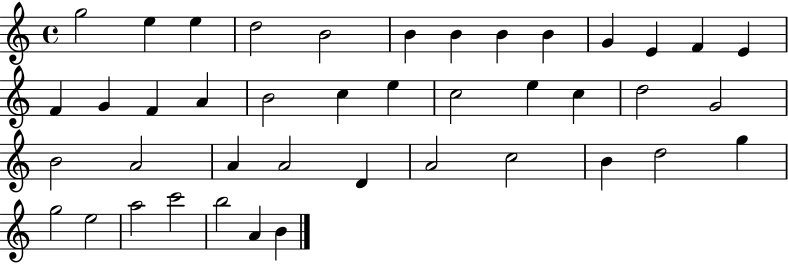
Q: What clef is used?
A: treble